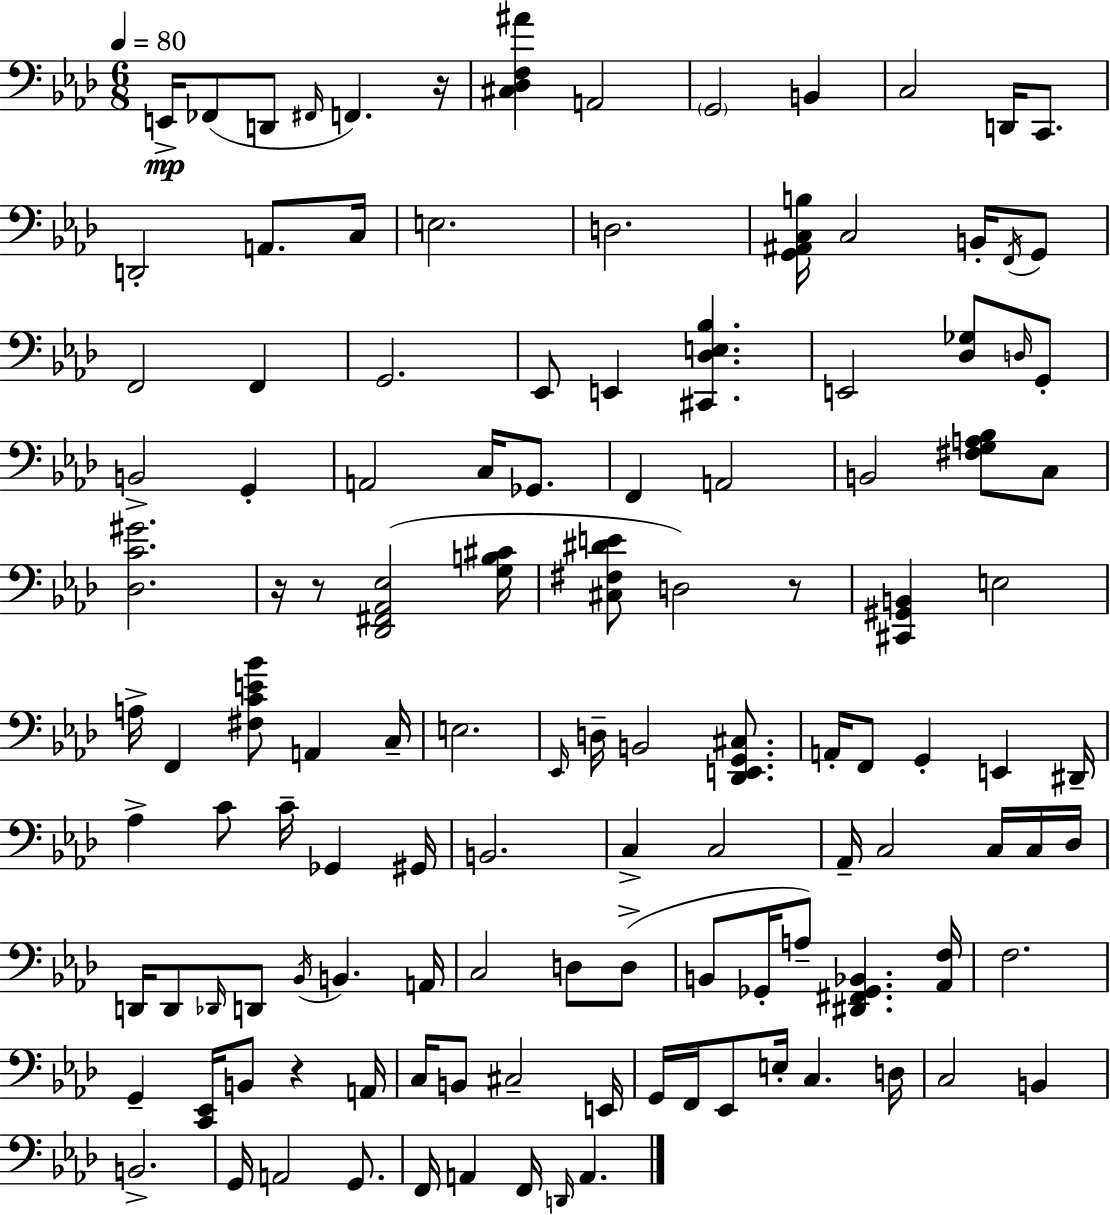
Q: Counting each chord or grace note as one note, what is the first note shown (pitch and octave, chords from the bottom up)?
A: E2